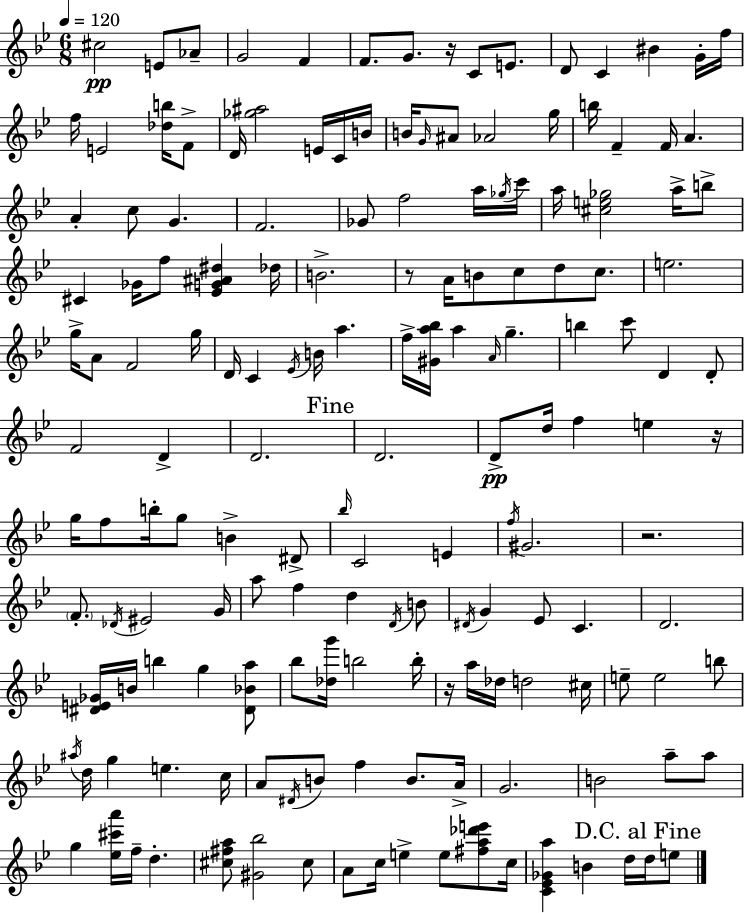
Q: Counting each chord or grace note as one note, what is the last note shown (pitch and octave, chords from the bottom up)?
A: E5